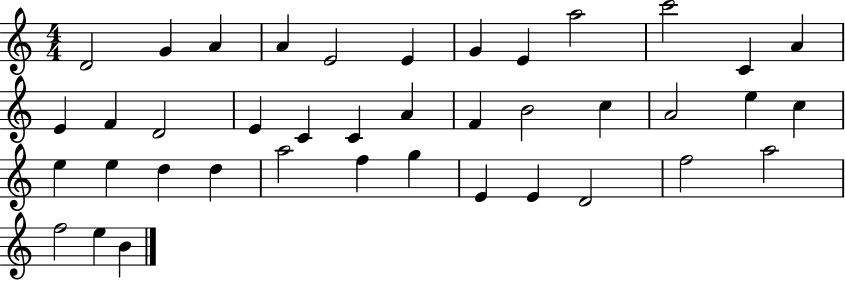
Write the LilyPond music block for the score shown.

{
  \clef treble
  \numericTimeSignature
  \time 4/4
  \key c \major
  d'2 g'4 a'4 | a'4 e'2 e'4 | g'4 e'4 a''2 | c'''2 c'4 a'4 | \break e'4 f'4 d'2 | e'4 c'4 c'4 a'4 | f'4 b'2 c''4 | a'2 e''4 c''4 | \break e''4 e''4 d''4 d''4 | a''2 f''4 g''4 | e'4 e'4 d'2 | f''2 a''2 | \break f''2 e''4 b'4 | \bar "|."
}